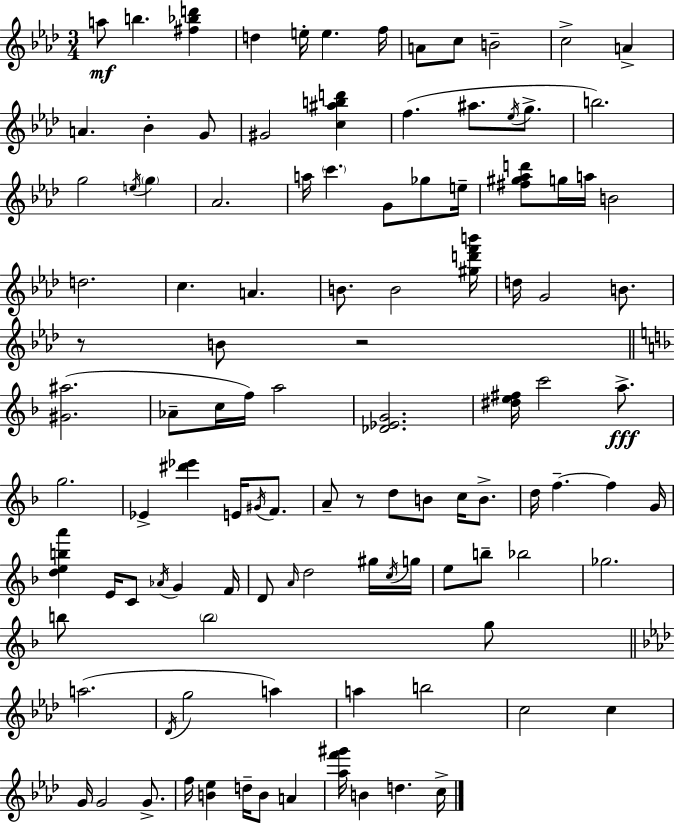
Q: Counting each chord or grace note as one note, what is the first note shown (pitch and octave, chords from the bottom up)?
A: A5